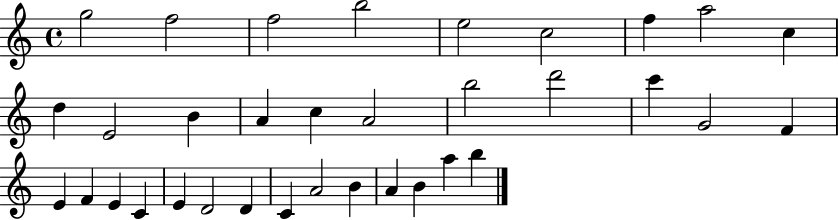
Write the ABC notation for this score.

X:1
T:
M:C
L:1/8
K:C
g4 f4 | f4 b4 | e4 c4 | f2 a4 c2 |
d2 E4 B2 | A2 c2 A4 | b4 d'4 | c'2 G4 F2 |
E2 F2 E2 C2 | E2 D4 D2 | C2 A4 B2 | A2 B2 a2 b2 |]